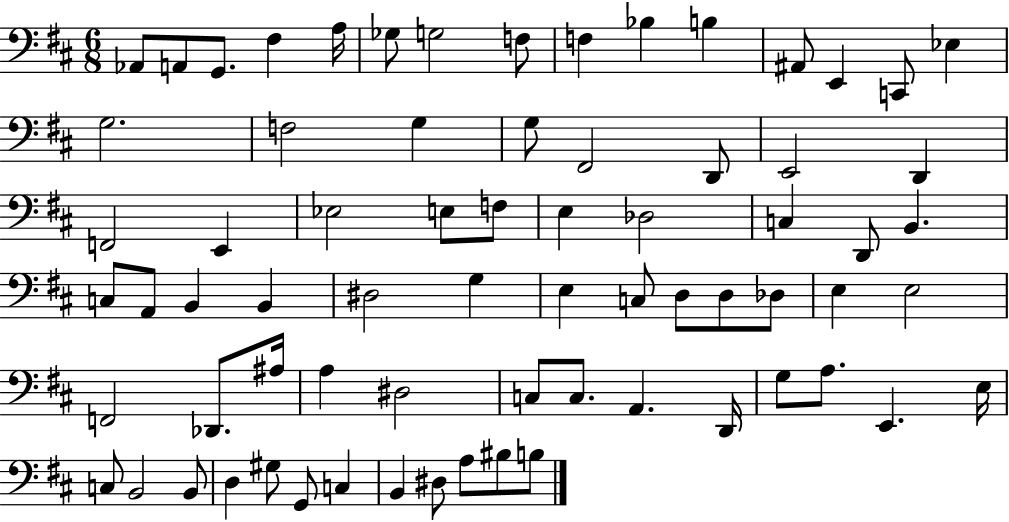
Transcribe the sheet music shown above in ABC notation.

X:1
T:
M:6/8
L:1/8
K:D clef=bass
_A,, =A,, G,,3/2 F,2 =A,/2 | _G, =G,4 =F, | =F,2 _B,2 =B,2 | ^A,, E,,2 =C,, _E,2 |
G,6 | =F,4 G,2 | G, F,,4 D,, | E,,4 D,,2 |
=F,,4 E,,2 | _E,4 =E, =F, | E,2 _D,4 | =C,2 D,, B,,3 |
=C, A,, B,,2 B,,2 | ^D,4 G,2 | E,2 =C, D, D, _D, | E,2 E,4 |
=F,,4 _D,,3/2 ^A,/2 | A,2 ^D,4 | =C, =C,3/2 A,,3 D,,/2 | G, A,3/2 E,,3 E,/2 |
=C, B,,4 B,, | D,2 ^G, =G,, =C,2 | B,,2 ^D, A, ^B, =B, |]